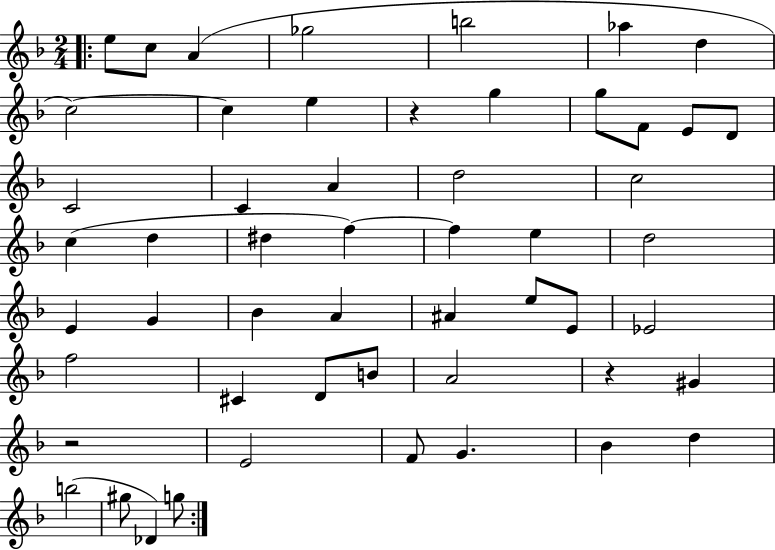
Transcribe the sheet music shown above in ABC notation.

X:1
T:
M:2/4
L:1/8
K:F
|: e c (A2 | _g4 | =b4 | _a2 d2 |
c4-) | c2 e2 | z2 g2 | g F E D |
C4 | C2 A2 | d4 | c4 |
(c2 d2 | ^d2 f2-) | f2 e2 | d4 |
E2 G2 | B2 A2 | ^A2 e E | _E4 |
f4 | ^C2 D =B | A4 | z2 ^G2 |
z4 | E4 | F G3 | B2 d2 |
(=b4 | ^g _D2) =g :|